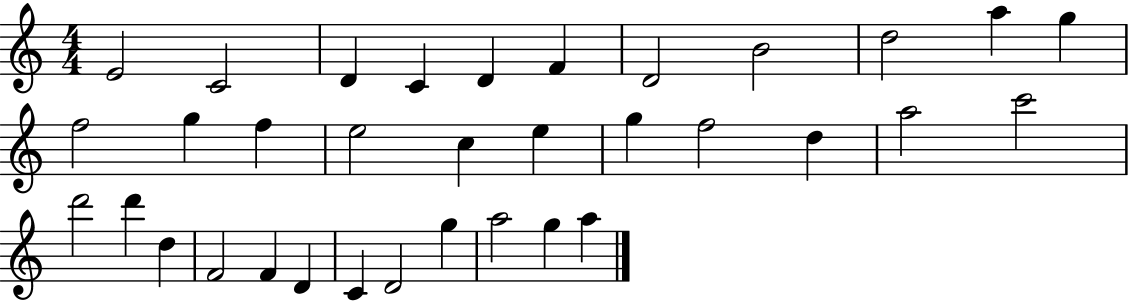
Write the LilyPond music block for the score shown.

{
  \clef treble
  \numericTimeSignature
  \time 4/4
  \key c \major
  e'2 c'2 | d'4 c'4 d'4 f'4 | d'2 b'2 | d''2 a''4 g''4 | \break f''2 g''4 f''4 | e''2 c''4 e''4 | g''4 f''2 d''4 | a''2 c'''2 | \break d'''2 d'''4 d''4 | f'2 f'4 d'4 | c'4 d'2 g''4 | a''2 g''4 a''4 | \break \bar "|."
}